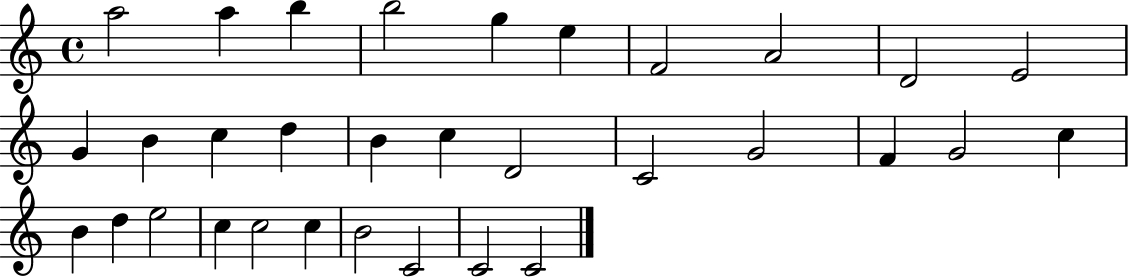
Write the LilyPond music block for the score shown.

{
  \clef treble
  \time 4/4
  \defaultTimeSignature
  \key c \major
  a''2 a''4 b''4 | b''2 g''4 e''4 | f'2 a'2 | d'2 e'2 | \break g'4 b'4 c''4 d''4 | b'4 c''4 d'2 | c'2 g'2 | f'4 g'2 c''4 | \break b'4 d''4 e''2 | c''4 c''2 c''4 | b'2 c'2 | c'2 c'2 | \break \bar "|."
}